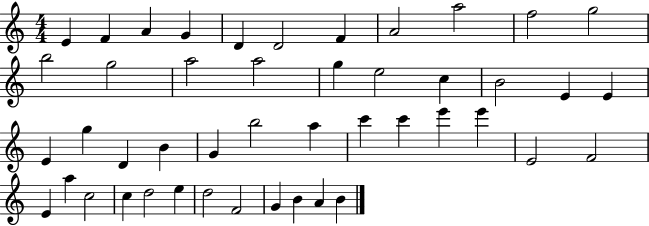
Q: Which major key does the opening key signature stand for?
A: C major